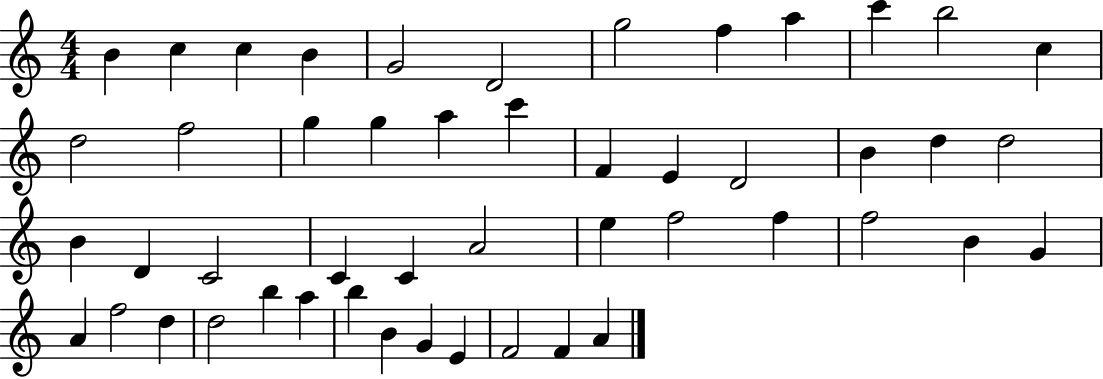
X:1
T:
M:4/4
L:1/8
K:C
B2 c2 c2 B2 | G4 D4 | g4 f2 a2 | c'2 b4 c2 |
d4 f4 | g2 g2 a2 c'2 | F2 E2 D4 | B2 d2 d4 |
B2 D2 C4 | C2 C2 A4 | e2 f4 f2 | f4 B2 G2 |
A2 f4 d2 | d4 b2 a2 | b2 B2 G2 E2 | F4 F2 A2 |]